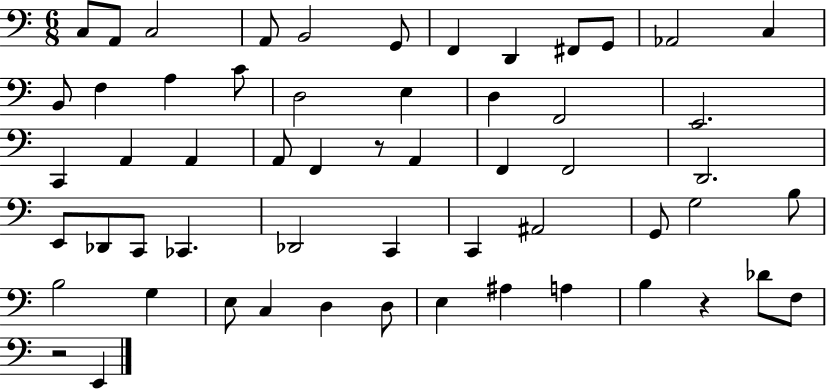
C3/e A2/e C3/h A2/e B2/h G2/e F2/q D2/q F#2/e G2/e Ab2/h C3/q B2/e F3/q A3/q C4/e D3/h E3/q D3/q F2/h E2/h. C2/q A2/q A2/q A2/e F2/q R/e A2/q F2/q F2/h D2/h. E2/e Db2/e C2/e Cb2/q. Db2/h C2/q C2/q A#2/h G2/e G3/h B3/e B3/h G3/q E3/e C3/q D3/q D3/e E3/q A#3/q A3/q B3/q R/q Db4/e F3/e R/h E2/q